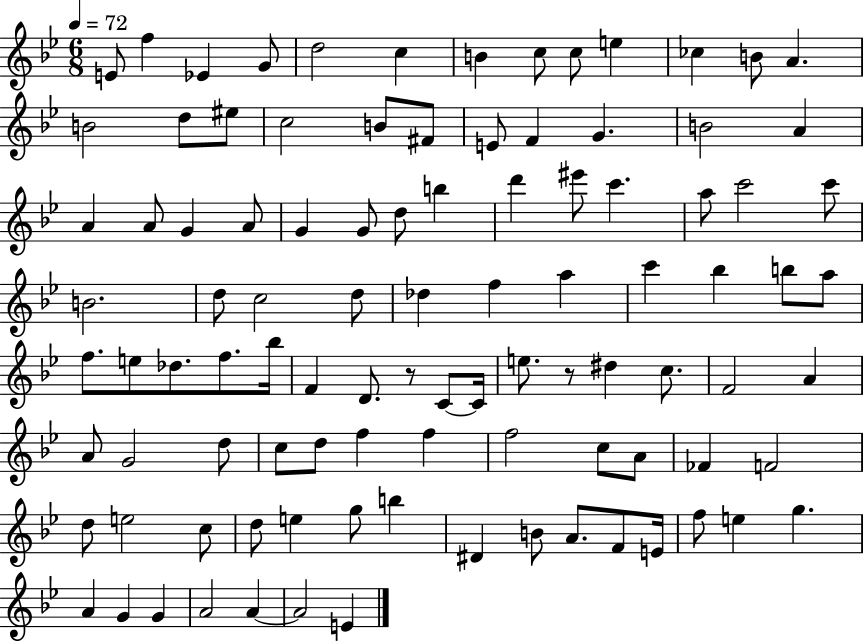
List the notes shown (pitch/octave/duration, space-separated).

E4/e F5/q Eb4/q G4/e D5/h C5/q B4/q C5/e C5/e E5/q Cb5/q B4/e A4/q. B4/h D5/e E#5/e C5/h B4/e F#4/e E4/e F4/q G4/q. B4/h A4/q A4/q A4/e G4/q A4/e G4/q G4/e D5/e B5/q D6/q E#6/e C6/q. A5/e C6/h C6/e B4/h. D5/e C5/h D5/e Db5/q F5/q A5/q C6/q Bb5/q B5/e A5/e F5/e. E5/e Db5/e. F5/e. Bb5/s F4/q D4/e. R/e C4/e C4/s E5/e. R/e D#5/q C5/e. F4/h A4/q A4/e G4/h D5/e C5/e D5/e F5/q F5/q F5/h C5/e A4/e Fb4/q F4/h D5/e E5/h C5/e D5/e E5/q G5/e B5/q D#4/q B4/e A4/e. F4/e E4/s F5/e E5/q G5/q. A4/q G4/q G4/q A4/h A4/q A4/h E4/q